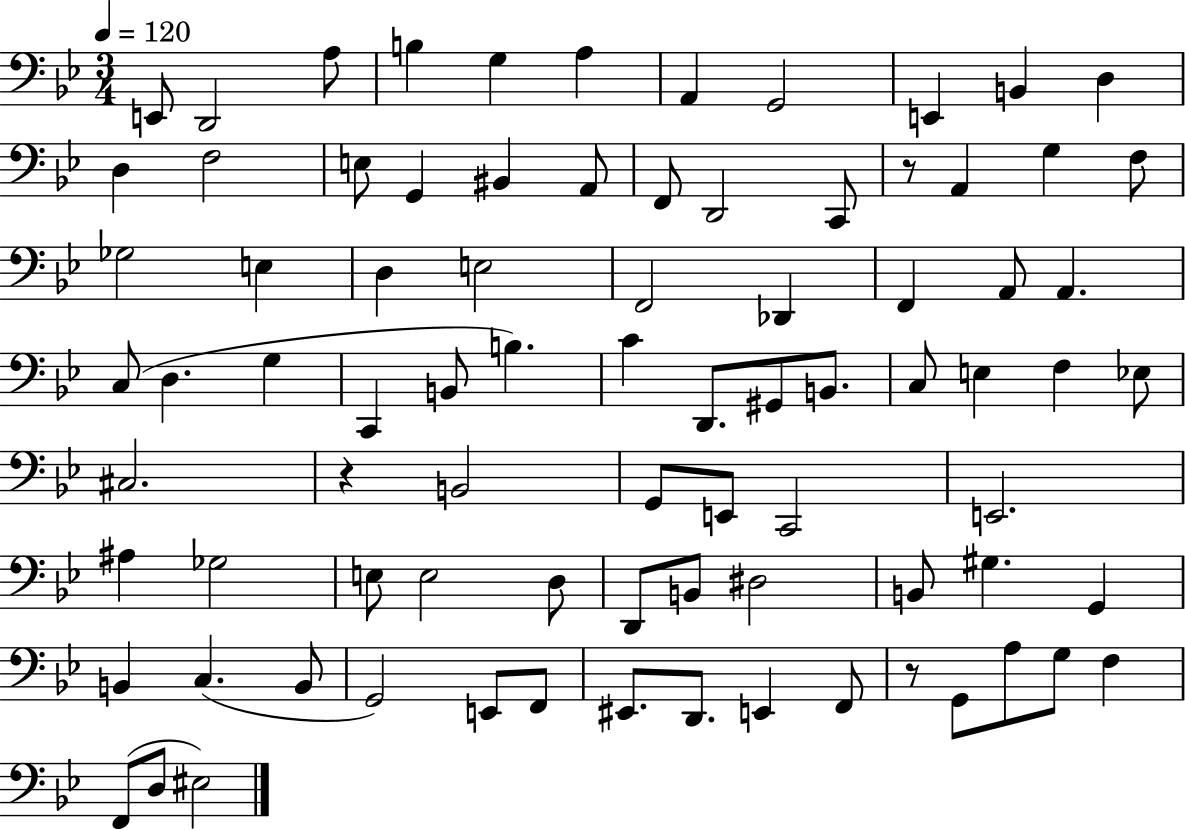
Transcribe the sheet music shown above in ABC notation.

X:1
T:
M:3/4
L:1/8
Q:1/4=120
K:Bb clef=bass
=E,, D,,4 A, | =B,2 G,2 A,2 | A,,2 G,,4 | =E,,2 =B,,2 D,2 |
D,2 F,4 | =E, G,,2 ^B,,2 A,, | F,, D,,4 C,, | z A,,2 G,2 F, |
_G,4 =E,2 | D,2 =E,4 | F,,4 _D,,2 | F,,2 A,, A,,3 |
(C, D,3 G,2 | C,,2 =B,, =B,3) | C2 D,,3/2 ^G,, =B,,3/2 | C, =E,2 F,2 _E, |
^C,6 | z2 =B,,4 | G,, =E,, C,,4 | =E,,6 |
^A,2 _G,4 | =E, =E,4 D, | D,, =B,, ^D,4 | =B,, ^G,3 =G,,2 |
=B,,2 (C,3 =B,, | G,,4) =E,, F,, | ^E,,3/2 D,,3/2 =E,,2 F,, | z G,, A, G, F,2 |
(F,, D, ^E,4) |]